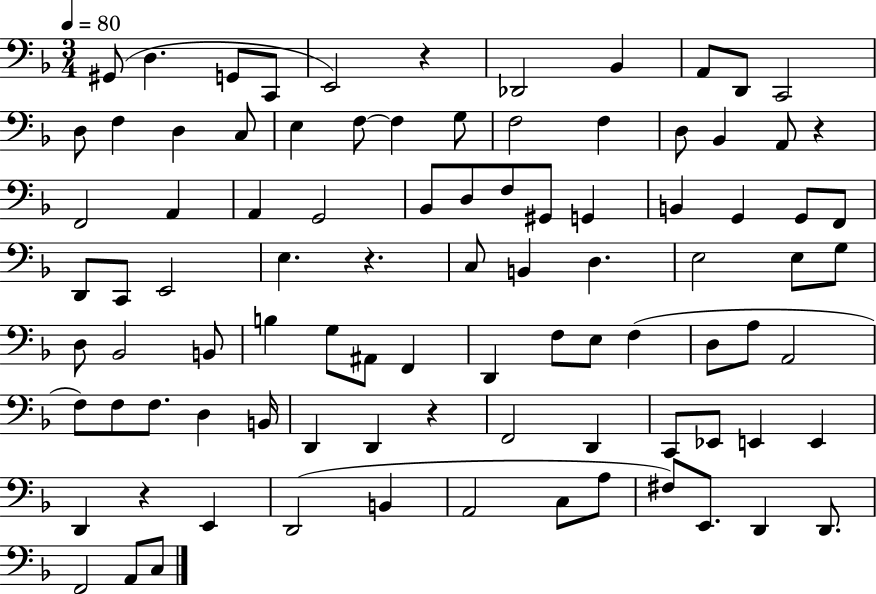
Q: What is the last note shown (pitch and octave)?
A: C3